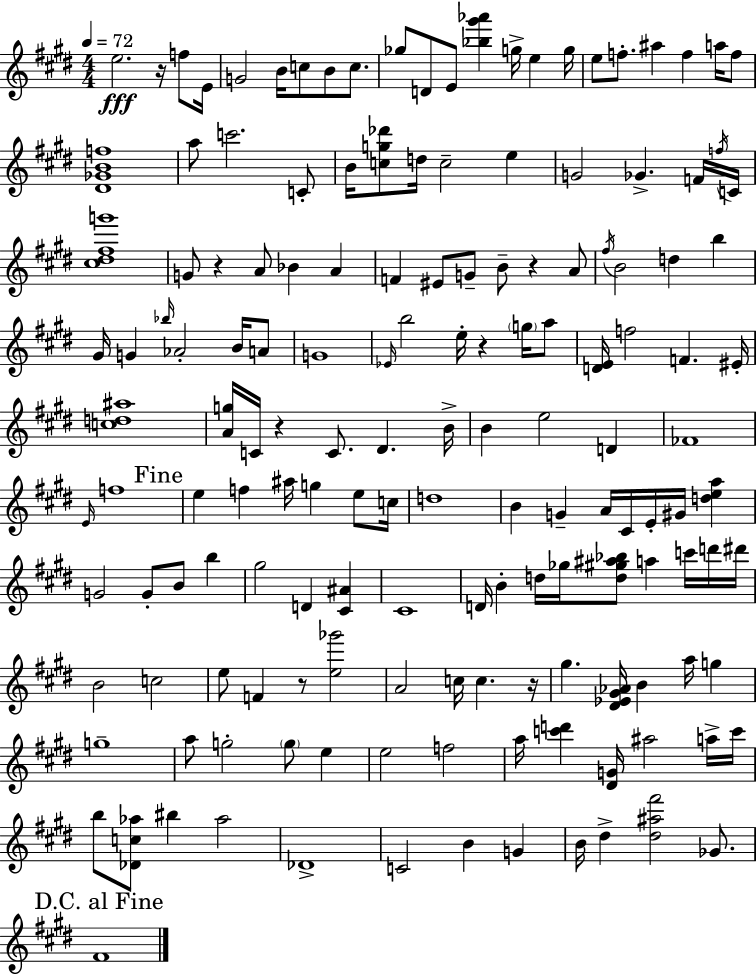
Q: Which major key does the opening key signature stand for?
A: E major